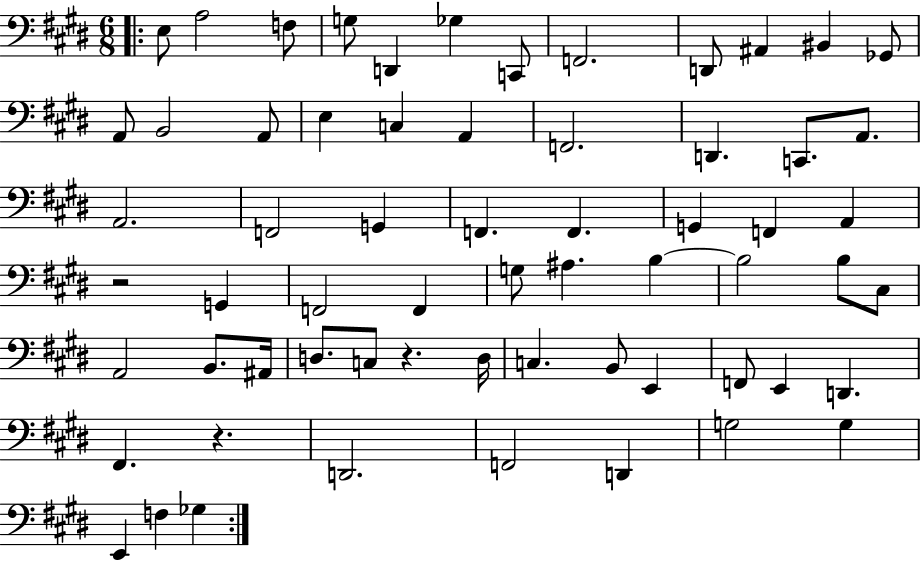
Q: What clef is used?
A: bass